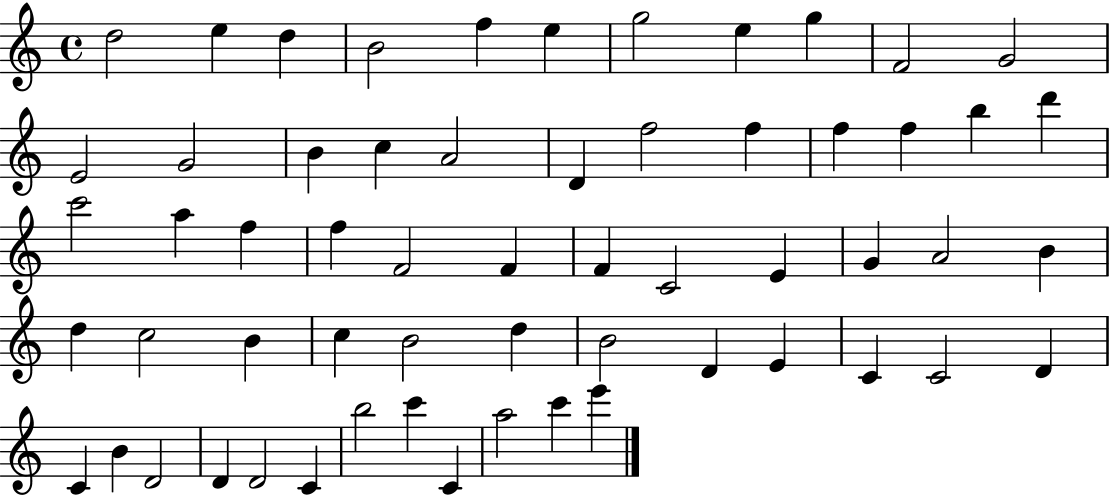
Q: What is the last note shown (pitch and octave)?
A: E6